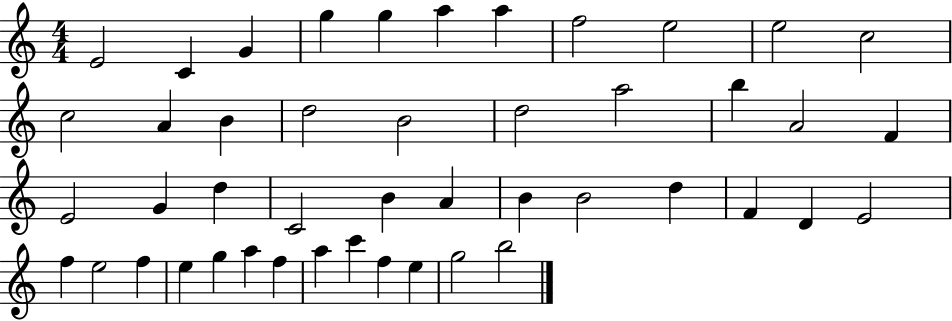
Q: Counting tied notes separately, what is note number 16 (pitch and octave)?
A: B4